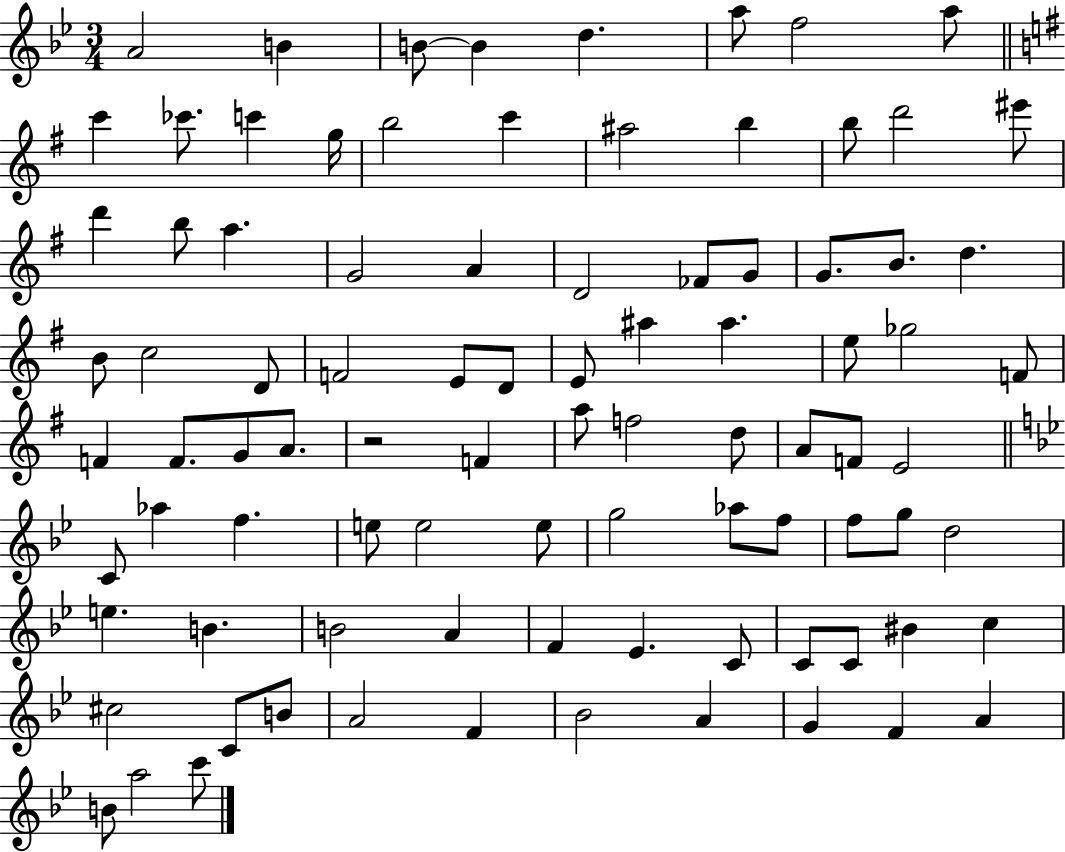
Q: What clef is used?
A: treble